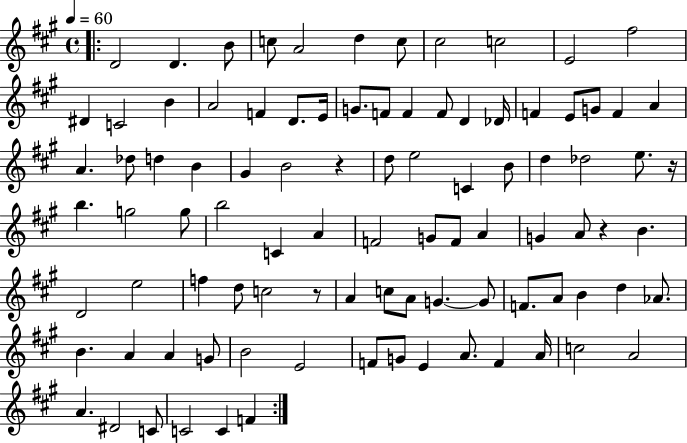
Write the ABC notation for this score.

X:1
T:
M:C
L:1/8
Q:1/4=60
K:A
|: D4 D3 B | =c A4 d2 =c | c4 =c4 | E4 f4 |
^D2 =C4 B2 | A4 =F2 D3/2 E/2 | =G3/2 =F =F2 =F D2 _D/2 | =F2 E =G =F2 A2 |
A3 _d =d2 B2 | G2 B4 z2 | d e4 =C2 B | d2 _d4 e3/2 z/2 |
b3 =g4 =g | b4 =C2 A2 | =F4 =G =F A2 | =G2 A z2 B3 |
D4 e4 | =f2 d =c4 z | A2 =c A =G3- =G | =F3/2 A B2 d2 _A3/2 |
B3 A2 A2 =G | B4 E4 | =F =G E2 A3/2 =F2 A/2 | =c4 A4 |
A3 ^D4 =C | =C4 =C2 =F2 :|